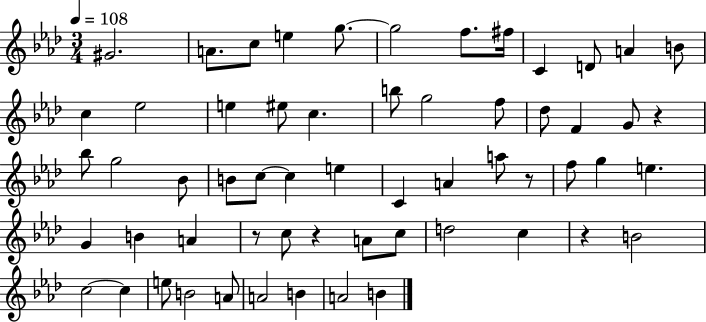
G#4/h. A4/e. C5/e E5/q G5/e. G5/h F5/e. F#5/s C4/q D4/e A4/q B4/e C5/q Eb5/h E5/q E#5/e C5/q. B5/e G5/h F5/e Db5/e F4/q G4/e R/q Bb5/e G5/h Bb4/e B4/e C5/e C5/q E5/q C4/q A4/q A5/e R/e F5/e G5/q E5/q. G4/q B4/q A4/q R/e C5/e R/q A4/e C5/e D5/h C5/q R/q B4/h C5/h C5/q E5/e B4/h A4/e A4/h B4/q A4/h B4/q